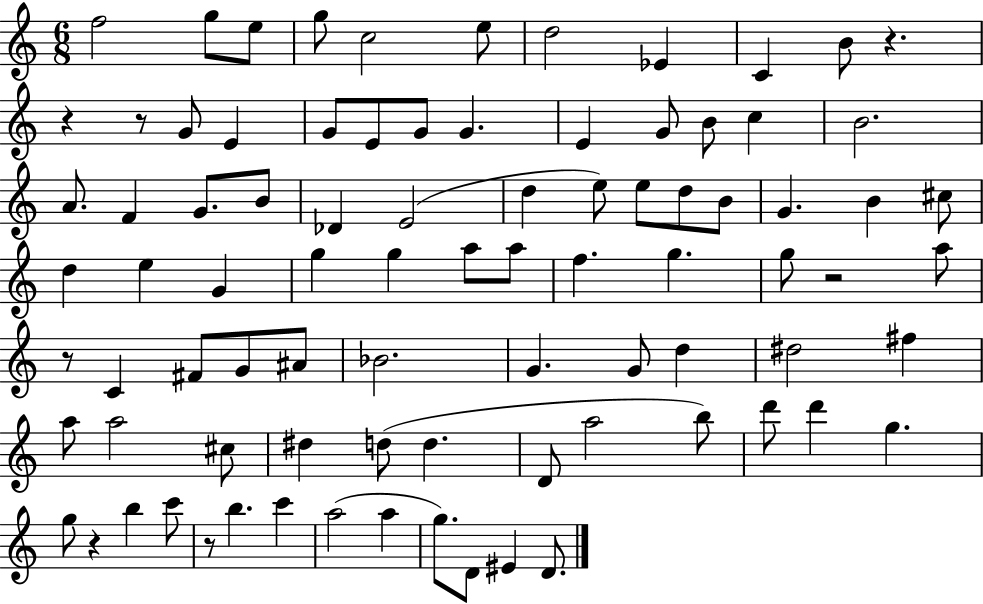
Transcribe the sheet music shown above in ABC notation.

X:1
T:
M:6/8
L:1/8
K:C
f4 g e | g c4 e | d4 _E2 | C2 B z3 |
z2 z G E2 | G E G G3 | E2 G B c2 | B6 |
A3/2 F2 G3/2 B | _D2 (E4 | d2 e) e d B | G3 B2 ^c |
d2 e2 G2 | g2 g2 a a | f3 g3 | g z4 a |
z C2 ^F G ^A | _B6 | G3 G d2 | ^d4 ^f2 |
a a4 ^c | ^d2 (=d =d3 | D a4 b) | d' d'2 g3 |
g z2 b2 c' | z b3 c'2 | (a4 a2 | g3/2) D ^E2 D3/2 |]